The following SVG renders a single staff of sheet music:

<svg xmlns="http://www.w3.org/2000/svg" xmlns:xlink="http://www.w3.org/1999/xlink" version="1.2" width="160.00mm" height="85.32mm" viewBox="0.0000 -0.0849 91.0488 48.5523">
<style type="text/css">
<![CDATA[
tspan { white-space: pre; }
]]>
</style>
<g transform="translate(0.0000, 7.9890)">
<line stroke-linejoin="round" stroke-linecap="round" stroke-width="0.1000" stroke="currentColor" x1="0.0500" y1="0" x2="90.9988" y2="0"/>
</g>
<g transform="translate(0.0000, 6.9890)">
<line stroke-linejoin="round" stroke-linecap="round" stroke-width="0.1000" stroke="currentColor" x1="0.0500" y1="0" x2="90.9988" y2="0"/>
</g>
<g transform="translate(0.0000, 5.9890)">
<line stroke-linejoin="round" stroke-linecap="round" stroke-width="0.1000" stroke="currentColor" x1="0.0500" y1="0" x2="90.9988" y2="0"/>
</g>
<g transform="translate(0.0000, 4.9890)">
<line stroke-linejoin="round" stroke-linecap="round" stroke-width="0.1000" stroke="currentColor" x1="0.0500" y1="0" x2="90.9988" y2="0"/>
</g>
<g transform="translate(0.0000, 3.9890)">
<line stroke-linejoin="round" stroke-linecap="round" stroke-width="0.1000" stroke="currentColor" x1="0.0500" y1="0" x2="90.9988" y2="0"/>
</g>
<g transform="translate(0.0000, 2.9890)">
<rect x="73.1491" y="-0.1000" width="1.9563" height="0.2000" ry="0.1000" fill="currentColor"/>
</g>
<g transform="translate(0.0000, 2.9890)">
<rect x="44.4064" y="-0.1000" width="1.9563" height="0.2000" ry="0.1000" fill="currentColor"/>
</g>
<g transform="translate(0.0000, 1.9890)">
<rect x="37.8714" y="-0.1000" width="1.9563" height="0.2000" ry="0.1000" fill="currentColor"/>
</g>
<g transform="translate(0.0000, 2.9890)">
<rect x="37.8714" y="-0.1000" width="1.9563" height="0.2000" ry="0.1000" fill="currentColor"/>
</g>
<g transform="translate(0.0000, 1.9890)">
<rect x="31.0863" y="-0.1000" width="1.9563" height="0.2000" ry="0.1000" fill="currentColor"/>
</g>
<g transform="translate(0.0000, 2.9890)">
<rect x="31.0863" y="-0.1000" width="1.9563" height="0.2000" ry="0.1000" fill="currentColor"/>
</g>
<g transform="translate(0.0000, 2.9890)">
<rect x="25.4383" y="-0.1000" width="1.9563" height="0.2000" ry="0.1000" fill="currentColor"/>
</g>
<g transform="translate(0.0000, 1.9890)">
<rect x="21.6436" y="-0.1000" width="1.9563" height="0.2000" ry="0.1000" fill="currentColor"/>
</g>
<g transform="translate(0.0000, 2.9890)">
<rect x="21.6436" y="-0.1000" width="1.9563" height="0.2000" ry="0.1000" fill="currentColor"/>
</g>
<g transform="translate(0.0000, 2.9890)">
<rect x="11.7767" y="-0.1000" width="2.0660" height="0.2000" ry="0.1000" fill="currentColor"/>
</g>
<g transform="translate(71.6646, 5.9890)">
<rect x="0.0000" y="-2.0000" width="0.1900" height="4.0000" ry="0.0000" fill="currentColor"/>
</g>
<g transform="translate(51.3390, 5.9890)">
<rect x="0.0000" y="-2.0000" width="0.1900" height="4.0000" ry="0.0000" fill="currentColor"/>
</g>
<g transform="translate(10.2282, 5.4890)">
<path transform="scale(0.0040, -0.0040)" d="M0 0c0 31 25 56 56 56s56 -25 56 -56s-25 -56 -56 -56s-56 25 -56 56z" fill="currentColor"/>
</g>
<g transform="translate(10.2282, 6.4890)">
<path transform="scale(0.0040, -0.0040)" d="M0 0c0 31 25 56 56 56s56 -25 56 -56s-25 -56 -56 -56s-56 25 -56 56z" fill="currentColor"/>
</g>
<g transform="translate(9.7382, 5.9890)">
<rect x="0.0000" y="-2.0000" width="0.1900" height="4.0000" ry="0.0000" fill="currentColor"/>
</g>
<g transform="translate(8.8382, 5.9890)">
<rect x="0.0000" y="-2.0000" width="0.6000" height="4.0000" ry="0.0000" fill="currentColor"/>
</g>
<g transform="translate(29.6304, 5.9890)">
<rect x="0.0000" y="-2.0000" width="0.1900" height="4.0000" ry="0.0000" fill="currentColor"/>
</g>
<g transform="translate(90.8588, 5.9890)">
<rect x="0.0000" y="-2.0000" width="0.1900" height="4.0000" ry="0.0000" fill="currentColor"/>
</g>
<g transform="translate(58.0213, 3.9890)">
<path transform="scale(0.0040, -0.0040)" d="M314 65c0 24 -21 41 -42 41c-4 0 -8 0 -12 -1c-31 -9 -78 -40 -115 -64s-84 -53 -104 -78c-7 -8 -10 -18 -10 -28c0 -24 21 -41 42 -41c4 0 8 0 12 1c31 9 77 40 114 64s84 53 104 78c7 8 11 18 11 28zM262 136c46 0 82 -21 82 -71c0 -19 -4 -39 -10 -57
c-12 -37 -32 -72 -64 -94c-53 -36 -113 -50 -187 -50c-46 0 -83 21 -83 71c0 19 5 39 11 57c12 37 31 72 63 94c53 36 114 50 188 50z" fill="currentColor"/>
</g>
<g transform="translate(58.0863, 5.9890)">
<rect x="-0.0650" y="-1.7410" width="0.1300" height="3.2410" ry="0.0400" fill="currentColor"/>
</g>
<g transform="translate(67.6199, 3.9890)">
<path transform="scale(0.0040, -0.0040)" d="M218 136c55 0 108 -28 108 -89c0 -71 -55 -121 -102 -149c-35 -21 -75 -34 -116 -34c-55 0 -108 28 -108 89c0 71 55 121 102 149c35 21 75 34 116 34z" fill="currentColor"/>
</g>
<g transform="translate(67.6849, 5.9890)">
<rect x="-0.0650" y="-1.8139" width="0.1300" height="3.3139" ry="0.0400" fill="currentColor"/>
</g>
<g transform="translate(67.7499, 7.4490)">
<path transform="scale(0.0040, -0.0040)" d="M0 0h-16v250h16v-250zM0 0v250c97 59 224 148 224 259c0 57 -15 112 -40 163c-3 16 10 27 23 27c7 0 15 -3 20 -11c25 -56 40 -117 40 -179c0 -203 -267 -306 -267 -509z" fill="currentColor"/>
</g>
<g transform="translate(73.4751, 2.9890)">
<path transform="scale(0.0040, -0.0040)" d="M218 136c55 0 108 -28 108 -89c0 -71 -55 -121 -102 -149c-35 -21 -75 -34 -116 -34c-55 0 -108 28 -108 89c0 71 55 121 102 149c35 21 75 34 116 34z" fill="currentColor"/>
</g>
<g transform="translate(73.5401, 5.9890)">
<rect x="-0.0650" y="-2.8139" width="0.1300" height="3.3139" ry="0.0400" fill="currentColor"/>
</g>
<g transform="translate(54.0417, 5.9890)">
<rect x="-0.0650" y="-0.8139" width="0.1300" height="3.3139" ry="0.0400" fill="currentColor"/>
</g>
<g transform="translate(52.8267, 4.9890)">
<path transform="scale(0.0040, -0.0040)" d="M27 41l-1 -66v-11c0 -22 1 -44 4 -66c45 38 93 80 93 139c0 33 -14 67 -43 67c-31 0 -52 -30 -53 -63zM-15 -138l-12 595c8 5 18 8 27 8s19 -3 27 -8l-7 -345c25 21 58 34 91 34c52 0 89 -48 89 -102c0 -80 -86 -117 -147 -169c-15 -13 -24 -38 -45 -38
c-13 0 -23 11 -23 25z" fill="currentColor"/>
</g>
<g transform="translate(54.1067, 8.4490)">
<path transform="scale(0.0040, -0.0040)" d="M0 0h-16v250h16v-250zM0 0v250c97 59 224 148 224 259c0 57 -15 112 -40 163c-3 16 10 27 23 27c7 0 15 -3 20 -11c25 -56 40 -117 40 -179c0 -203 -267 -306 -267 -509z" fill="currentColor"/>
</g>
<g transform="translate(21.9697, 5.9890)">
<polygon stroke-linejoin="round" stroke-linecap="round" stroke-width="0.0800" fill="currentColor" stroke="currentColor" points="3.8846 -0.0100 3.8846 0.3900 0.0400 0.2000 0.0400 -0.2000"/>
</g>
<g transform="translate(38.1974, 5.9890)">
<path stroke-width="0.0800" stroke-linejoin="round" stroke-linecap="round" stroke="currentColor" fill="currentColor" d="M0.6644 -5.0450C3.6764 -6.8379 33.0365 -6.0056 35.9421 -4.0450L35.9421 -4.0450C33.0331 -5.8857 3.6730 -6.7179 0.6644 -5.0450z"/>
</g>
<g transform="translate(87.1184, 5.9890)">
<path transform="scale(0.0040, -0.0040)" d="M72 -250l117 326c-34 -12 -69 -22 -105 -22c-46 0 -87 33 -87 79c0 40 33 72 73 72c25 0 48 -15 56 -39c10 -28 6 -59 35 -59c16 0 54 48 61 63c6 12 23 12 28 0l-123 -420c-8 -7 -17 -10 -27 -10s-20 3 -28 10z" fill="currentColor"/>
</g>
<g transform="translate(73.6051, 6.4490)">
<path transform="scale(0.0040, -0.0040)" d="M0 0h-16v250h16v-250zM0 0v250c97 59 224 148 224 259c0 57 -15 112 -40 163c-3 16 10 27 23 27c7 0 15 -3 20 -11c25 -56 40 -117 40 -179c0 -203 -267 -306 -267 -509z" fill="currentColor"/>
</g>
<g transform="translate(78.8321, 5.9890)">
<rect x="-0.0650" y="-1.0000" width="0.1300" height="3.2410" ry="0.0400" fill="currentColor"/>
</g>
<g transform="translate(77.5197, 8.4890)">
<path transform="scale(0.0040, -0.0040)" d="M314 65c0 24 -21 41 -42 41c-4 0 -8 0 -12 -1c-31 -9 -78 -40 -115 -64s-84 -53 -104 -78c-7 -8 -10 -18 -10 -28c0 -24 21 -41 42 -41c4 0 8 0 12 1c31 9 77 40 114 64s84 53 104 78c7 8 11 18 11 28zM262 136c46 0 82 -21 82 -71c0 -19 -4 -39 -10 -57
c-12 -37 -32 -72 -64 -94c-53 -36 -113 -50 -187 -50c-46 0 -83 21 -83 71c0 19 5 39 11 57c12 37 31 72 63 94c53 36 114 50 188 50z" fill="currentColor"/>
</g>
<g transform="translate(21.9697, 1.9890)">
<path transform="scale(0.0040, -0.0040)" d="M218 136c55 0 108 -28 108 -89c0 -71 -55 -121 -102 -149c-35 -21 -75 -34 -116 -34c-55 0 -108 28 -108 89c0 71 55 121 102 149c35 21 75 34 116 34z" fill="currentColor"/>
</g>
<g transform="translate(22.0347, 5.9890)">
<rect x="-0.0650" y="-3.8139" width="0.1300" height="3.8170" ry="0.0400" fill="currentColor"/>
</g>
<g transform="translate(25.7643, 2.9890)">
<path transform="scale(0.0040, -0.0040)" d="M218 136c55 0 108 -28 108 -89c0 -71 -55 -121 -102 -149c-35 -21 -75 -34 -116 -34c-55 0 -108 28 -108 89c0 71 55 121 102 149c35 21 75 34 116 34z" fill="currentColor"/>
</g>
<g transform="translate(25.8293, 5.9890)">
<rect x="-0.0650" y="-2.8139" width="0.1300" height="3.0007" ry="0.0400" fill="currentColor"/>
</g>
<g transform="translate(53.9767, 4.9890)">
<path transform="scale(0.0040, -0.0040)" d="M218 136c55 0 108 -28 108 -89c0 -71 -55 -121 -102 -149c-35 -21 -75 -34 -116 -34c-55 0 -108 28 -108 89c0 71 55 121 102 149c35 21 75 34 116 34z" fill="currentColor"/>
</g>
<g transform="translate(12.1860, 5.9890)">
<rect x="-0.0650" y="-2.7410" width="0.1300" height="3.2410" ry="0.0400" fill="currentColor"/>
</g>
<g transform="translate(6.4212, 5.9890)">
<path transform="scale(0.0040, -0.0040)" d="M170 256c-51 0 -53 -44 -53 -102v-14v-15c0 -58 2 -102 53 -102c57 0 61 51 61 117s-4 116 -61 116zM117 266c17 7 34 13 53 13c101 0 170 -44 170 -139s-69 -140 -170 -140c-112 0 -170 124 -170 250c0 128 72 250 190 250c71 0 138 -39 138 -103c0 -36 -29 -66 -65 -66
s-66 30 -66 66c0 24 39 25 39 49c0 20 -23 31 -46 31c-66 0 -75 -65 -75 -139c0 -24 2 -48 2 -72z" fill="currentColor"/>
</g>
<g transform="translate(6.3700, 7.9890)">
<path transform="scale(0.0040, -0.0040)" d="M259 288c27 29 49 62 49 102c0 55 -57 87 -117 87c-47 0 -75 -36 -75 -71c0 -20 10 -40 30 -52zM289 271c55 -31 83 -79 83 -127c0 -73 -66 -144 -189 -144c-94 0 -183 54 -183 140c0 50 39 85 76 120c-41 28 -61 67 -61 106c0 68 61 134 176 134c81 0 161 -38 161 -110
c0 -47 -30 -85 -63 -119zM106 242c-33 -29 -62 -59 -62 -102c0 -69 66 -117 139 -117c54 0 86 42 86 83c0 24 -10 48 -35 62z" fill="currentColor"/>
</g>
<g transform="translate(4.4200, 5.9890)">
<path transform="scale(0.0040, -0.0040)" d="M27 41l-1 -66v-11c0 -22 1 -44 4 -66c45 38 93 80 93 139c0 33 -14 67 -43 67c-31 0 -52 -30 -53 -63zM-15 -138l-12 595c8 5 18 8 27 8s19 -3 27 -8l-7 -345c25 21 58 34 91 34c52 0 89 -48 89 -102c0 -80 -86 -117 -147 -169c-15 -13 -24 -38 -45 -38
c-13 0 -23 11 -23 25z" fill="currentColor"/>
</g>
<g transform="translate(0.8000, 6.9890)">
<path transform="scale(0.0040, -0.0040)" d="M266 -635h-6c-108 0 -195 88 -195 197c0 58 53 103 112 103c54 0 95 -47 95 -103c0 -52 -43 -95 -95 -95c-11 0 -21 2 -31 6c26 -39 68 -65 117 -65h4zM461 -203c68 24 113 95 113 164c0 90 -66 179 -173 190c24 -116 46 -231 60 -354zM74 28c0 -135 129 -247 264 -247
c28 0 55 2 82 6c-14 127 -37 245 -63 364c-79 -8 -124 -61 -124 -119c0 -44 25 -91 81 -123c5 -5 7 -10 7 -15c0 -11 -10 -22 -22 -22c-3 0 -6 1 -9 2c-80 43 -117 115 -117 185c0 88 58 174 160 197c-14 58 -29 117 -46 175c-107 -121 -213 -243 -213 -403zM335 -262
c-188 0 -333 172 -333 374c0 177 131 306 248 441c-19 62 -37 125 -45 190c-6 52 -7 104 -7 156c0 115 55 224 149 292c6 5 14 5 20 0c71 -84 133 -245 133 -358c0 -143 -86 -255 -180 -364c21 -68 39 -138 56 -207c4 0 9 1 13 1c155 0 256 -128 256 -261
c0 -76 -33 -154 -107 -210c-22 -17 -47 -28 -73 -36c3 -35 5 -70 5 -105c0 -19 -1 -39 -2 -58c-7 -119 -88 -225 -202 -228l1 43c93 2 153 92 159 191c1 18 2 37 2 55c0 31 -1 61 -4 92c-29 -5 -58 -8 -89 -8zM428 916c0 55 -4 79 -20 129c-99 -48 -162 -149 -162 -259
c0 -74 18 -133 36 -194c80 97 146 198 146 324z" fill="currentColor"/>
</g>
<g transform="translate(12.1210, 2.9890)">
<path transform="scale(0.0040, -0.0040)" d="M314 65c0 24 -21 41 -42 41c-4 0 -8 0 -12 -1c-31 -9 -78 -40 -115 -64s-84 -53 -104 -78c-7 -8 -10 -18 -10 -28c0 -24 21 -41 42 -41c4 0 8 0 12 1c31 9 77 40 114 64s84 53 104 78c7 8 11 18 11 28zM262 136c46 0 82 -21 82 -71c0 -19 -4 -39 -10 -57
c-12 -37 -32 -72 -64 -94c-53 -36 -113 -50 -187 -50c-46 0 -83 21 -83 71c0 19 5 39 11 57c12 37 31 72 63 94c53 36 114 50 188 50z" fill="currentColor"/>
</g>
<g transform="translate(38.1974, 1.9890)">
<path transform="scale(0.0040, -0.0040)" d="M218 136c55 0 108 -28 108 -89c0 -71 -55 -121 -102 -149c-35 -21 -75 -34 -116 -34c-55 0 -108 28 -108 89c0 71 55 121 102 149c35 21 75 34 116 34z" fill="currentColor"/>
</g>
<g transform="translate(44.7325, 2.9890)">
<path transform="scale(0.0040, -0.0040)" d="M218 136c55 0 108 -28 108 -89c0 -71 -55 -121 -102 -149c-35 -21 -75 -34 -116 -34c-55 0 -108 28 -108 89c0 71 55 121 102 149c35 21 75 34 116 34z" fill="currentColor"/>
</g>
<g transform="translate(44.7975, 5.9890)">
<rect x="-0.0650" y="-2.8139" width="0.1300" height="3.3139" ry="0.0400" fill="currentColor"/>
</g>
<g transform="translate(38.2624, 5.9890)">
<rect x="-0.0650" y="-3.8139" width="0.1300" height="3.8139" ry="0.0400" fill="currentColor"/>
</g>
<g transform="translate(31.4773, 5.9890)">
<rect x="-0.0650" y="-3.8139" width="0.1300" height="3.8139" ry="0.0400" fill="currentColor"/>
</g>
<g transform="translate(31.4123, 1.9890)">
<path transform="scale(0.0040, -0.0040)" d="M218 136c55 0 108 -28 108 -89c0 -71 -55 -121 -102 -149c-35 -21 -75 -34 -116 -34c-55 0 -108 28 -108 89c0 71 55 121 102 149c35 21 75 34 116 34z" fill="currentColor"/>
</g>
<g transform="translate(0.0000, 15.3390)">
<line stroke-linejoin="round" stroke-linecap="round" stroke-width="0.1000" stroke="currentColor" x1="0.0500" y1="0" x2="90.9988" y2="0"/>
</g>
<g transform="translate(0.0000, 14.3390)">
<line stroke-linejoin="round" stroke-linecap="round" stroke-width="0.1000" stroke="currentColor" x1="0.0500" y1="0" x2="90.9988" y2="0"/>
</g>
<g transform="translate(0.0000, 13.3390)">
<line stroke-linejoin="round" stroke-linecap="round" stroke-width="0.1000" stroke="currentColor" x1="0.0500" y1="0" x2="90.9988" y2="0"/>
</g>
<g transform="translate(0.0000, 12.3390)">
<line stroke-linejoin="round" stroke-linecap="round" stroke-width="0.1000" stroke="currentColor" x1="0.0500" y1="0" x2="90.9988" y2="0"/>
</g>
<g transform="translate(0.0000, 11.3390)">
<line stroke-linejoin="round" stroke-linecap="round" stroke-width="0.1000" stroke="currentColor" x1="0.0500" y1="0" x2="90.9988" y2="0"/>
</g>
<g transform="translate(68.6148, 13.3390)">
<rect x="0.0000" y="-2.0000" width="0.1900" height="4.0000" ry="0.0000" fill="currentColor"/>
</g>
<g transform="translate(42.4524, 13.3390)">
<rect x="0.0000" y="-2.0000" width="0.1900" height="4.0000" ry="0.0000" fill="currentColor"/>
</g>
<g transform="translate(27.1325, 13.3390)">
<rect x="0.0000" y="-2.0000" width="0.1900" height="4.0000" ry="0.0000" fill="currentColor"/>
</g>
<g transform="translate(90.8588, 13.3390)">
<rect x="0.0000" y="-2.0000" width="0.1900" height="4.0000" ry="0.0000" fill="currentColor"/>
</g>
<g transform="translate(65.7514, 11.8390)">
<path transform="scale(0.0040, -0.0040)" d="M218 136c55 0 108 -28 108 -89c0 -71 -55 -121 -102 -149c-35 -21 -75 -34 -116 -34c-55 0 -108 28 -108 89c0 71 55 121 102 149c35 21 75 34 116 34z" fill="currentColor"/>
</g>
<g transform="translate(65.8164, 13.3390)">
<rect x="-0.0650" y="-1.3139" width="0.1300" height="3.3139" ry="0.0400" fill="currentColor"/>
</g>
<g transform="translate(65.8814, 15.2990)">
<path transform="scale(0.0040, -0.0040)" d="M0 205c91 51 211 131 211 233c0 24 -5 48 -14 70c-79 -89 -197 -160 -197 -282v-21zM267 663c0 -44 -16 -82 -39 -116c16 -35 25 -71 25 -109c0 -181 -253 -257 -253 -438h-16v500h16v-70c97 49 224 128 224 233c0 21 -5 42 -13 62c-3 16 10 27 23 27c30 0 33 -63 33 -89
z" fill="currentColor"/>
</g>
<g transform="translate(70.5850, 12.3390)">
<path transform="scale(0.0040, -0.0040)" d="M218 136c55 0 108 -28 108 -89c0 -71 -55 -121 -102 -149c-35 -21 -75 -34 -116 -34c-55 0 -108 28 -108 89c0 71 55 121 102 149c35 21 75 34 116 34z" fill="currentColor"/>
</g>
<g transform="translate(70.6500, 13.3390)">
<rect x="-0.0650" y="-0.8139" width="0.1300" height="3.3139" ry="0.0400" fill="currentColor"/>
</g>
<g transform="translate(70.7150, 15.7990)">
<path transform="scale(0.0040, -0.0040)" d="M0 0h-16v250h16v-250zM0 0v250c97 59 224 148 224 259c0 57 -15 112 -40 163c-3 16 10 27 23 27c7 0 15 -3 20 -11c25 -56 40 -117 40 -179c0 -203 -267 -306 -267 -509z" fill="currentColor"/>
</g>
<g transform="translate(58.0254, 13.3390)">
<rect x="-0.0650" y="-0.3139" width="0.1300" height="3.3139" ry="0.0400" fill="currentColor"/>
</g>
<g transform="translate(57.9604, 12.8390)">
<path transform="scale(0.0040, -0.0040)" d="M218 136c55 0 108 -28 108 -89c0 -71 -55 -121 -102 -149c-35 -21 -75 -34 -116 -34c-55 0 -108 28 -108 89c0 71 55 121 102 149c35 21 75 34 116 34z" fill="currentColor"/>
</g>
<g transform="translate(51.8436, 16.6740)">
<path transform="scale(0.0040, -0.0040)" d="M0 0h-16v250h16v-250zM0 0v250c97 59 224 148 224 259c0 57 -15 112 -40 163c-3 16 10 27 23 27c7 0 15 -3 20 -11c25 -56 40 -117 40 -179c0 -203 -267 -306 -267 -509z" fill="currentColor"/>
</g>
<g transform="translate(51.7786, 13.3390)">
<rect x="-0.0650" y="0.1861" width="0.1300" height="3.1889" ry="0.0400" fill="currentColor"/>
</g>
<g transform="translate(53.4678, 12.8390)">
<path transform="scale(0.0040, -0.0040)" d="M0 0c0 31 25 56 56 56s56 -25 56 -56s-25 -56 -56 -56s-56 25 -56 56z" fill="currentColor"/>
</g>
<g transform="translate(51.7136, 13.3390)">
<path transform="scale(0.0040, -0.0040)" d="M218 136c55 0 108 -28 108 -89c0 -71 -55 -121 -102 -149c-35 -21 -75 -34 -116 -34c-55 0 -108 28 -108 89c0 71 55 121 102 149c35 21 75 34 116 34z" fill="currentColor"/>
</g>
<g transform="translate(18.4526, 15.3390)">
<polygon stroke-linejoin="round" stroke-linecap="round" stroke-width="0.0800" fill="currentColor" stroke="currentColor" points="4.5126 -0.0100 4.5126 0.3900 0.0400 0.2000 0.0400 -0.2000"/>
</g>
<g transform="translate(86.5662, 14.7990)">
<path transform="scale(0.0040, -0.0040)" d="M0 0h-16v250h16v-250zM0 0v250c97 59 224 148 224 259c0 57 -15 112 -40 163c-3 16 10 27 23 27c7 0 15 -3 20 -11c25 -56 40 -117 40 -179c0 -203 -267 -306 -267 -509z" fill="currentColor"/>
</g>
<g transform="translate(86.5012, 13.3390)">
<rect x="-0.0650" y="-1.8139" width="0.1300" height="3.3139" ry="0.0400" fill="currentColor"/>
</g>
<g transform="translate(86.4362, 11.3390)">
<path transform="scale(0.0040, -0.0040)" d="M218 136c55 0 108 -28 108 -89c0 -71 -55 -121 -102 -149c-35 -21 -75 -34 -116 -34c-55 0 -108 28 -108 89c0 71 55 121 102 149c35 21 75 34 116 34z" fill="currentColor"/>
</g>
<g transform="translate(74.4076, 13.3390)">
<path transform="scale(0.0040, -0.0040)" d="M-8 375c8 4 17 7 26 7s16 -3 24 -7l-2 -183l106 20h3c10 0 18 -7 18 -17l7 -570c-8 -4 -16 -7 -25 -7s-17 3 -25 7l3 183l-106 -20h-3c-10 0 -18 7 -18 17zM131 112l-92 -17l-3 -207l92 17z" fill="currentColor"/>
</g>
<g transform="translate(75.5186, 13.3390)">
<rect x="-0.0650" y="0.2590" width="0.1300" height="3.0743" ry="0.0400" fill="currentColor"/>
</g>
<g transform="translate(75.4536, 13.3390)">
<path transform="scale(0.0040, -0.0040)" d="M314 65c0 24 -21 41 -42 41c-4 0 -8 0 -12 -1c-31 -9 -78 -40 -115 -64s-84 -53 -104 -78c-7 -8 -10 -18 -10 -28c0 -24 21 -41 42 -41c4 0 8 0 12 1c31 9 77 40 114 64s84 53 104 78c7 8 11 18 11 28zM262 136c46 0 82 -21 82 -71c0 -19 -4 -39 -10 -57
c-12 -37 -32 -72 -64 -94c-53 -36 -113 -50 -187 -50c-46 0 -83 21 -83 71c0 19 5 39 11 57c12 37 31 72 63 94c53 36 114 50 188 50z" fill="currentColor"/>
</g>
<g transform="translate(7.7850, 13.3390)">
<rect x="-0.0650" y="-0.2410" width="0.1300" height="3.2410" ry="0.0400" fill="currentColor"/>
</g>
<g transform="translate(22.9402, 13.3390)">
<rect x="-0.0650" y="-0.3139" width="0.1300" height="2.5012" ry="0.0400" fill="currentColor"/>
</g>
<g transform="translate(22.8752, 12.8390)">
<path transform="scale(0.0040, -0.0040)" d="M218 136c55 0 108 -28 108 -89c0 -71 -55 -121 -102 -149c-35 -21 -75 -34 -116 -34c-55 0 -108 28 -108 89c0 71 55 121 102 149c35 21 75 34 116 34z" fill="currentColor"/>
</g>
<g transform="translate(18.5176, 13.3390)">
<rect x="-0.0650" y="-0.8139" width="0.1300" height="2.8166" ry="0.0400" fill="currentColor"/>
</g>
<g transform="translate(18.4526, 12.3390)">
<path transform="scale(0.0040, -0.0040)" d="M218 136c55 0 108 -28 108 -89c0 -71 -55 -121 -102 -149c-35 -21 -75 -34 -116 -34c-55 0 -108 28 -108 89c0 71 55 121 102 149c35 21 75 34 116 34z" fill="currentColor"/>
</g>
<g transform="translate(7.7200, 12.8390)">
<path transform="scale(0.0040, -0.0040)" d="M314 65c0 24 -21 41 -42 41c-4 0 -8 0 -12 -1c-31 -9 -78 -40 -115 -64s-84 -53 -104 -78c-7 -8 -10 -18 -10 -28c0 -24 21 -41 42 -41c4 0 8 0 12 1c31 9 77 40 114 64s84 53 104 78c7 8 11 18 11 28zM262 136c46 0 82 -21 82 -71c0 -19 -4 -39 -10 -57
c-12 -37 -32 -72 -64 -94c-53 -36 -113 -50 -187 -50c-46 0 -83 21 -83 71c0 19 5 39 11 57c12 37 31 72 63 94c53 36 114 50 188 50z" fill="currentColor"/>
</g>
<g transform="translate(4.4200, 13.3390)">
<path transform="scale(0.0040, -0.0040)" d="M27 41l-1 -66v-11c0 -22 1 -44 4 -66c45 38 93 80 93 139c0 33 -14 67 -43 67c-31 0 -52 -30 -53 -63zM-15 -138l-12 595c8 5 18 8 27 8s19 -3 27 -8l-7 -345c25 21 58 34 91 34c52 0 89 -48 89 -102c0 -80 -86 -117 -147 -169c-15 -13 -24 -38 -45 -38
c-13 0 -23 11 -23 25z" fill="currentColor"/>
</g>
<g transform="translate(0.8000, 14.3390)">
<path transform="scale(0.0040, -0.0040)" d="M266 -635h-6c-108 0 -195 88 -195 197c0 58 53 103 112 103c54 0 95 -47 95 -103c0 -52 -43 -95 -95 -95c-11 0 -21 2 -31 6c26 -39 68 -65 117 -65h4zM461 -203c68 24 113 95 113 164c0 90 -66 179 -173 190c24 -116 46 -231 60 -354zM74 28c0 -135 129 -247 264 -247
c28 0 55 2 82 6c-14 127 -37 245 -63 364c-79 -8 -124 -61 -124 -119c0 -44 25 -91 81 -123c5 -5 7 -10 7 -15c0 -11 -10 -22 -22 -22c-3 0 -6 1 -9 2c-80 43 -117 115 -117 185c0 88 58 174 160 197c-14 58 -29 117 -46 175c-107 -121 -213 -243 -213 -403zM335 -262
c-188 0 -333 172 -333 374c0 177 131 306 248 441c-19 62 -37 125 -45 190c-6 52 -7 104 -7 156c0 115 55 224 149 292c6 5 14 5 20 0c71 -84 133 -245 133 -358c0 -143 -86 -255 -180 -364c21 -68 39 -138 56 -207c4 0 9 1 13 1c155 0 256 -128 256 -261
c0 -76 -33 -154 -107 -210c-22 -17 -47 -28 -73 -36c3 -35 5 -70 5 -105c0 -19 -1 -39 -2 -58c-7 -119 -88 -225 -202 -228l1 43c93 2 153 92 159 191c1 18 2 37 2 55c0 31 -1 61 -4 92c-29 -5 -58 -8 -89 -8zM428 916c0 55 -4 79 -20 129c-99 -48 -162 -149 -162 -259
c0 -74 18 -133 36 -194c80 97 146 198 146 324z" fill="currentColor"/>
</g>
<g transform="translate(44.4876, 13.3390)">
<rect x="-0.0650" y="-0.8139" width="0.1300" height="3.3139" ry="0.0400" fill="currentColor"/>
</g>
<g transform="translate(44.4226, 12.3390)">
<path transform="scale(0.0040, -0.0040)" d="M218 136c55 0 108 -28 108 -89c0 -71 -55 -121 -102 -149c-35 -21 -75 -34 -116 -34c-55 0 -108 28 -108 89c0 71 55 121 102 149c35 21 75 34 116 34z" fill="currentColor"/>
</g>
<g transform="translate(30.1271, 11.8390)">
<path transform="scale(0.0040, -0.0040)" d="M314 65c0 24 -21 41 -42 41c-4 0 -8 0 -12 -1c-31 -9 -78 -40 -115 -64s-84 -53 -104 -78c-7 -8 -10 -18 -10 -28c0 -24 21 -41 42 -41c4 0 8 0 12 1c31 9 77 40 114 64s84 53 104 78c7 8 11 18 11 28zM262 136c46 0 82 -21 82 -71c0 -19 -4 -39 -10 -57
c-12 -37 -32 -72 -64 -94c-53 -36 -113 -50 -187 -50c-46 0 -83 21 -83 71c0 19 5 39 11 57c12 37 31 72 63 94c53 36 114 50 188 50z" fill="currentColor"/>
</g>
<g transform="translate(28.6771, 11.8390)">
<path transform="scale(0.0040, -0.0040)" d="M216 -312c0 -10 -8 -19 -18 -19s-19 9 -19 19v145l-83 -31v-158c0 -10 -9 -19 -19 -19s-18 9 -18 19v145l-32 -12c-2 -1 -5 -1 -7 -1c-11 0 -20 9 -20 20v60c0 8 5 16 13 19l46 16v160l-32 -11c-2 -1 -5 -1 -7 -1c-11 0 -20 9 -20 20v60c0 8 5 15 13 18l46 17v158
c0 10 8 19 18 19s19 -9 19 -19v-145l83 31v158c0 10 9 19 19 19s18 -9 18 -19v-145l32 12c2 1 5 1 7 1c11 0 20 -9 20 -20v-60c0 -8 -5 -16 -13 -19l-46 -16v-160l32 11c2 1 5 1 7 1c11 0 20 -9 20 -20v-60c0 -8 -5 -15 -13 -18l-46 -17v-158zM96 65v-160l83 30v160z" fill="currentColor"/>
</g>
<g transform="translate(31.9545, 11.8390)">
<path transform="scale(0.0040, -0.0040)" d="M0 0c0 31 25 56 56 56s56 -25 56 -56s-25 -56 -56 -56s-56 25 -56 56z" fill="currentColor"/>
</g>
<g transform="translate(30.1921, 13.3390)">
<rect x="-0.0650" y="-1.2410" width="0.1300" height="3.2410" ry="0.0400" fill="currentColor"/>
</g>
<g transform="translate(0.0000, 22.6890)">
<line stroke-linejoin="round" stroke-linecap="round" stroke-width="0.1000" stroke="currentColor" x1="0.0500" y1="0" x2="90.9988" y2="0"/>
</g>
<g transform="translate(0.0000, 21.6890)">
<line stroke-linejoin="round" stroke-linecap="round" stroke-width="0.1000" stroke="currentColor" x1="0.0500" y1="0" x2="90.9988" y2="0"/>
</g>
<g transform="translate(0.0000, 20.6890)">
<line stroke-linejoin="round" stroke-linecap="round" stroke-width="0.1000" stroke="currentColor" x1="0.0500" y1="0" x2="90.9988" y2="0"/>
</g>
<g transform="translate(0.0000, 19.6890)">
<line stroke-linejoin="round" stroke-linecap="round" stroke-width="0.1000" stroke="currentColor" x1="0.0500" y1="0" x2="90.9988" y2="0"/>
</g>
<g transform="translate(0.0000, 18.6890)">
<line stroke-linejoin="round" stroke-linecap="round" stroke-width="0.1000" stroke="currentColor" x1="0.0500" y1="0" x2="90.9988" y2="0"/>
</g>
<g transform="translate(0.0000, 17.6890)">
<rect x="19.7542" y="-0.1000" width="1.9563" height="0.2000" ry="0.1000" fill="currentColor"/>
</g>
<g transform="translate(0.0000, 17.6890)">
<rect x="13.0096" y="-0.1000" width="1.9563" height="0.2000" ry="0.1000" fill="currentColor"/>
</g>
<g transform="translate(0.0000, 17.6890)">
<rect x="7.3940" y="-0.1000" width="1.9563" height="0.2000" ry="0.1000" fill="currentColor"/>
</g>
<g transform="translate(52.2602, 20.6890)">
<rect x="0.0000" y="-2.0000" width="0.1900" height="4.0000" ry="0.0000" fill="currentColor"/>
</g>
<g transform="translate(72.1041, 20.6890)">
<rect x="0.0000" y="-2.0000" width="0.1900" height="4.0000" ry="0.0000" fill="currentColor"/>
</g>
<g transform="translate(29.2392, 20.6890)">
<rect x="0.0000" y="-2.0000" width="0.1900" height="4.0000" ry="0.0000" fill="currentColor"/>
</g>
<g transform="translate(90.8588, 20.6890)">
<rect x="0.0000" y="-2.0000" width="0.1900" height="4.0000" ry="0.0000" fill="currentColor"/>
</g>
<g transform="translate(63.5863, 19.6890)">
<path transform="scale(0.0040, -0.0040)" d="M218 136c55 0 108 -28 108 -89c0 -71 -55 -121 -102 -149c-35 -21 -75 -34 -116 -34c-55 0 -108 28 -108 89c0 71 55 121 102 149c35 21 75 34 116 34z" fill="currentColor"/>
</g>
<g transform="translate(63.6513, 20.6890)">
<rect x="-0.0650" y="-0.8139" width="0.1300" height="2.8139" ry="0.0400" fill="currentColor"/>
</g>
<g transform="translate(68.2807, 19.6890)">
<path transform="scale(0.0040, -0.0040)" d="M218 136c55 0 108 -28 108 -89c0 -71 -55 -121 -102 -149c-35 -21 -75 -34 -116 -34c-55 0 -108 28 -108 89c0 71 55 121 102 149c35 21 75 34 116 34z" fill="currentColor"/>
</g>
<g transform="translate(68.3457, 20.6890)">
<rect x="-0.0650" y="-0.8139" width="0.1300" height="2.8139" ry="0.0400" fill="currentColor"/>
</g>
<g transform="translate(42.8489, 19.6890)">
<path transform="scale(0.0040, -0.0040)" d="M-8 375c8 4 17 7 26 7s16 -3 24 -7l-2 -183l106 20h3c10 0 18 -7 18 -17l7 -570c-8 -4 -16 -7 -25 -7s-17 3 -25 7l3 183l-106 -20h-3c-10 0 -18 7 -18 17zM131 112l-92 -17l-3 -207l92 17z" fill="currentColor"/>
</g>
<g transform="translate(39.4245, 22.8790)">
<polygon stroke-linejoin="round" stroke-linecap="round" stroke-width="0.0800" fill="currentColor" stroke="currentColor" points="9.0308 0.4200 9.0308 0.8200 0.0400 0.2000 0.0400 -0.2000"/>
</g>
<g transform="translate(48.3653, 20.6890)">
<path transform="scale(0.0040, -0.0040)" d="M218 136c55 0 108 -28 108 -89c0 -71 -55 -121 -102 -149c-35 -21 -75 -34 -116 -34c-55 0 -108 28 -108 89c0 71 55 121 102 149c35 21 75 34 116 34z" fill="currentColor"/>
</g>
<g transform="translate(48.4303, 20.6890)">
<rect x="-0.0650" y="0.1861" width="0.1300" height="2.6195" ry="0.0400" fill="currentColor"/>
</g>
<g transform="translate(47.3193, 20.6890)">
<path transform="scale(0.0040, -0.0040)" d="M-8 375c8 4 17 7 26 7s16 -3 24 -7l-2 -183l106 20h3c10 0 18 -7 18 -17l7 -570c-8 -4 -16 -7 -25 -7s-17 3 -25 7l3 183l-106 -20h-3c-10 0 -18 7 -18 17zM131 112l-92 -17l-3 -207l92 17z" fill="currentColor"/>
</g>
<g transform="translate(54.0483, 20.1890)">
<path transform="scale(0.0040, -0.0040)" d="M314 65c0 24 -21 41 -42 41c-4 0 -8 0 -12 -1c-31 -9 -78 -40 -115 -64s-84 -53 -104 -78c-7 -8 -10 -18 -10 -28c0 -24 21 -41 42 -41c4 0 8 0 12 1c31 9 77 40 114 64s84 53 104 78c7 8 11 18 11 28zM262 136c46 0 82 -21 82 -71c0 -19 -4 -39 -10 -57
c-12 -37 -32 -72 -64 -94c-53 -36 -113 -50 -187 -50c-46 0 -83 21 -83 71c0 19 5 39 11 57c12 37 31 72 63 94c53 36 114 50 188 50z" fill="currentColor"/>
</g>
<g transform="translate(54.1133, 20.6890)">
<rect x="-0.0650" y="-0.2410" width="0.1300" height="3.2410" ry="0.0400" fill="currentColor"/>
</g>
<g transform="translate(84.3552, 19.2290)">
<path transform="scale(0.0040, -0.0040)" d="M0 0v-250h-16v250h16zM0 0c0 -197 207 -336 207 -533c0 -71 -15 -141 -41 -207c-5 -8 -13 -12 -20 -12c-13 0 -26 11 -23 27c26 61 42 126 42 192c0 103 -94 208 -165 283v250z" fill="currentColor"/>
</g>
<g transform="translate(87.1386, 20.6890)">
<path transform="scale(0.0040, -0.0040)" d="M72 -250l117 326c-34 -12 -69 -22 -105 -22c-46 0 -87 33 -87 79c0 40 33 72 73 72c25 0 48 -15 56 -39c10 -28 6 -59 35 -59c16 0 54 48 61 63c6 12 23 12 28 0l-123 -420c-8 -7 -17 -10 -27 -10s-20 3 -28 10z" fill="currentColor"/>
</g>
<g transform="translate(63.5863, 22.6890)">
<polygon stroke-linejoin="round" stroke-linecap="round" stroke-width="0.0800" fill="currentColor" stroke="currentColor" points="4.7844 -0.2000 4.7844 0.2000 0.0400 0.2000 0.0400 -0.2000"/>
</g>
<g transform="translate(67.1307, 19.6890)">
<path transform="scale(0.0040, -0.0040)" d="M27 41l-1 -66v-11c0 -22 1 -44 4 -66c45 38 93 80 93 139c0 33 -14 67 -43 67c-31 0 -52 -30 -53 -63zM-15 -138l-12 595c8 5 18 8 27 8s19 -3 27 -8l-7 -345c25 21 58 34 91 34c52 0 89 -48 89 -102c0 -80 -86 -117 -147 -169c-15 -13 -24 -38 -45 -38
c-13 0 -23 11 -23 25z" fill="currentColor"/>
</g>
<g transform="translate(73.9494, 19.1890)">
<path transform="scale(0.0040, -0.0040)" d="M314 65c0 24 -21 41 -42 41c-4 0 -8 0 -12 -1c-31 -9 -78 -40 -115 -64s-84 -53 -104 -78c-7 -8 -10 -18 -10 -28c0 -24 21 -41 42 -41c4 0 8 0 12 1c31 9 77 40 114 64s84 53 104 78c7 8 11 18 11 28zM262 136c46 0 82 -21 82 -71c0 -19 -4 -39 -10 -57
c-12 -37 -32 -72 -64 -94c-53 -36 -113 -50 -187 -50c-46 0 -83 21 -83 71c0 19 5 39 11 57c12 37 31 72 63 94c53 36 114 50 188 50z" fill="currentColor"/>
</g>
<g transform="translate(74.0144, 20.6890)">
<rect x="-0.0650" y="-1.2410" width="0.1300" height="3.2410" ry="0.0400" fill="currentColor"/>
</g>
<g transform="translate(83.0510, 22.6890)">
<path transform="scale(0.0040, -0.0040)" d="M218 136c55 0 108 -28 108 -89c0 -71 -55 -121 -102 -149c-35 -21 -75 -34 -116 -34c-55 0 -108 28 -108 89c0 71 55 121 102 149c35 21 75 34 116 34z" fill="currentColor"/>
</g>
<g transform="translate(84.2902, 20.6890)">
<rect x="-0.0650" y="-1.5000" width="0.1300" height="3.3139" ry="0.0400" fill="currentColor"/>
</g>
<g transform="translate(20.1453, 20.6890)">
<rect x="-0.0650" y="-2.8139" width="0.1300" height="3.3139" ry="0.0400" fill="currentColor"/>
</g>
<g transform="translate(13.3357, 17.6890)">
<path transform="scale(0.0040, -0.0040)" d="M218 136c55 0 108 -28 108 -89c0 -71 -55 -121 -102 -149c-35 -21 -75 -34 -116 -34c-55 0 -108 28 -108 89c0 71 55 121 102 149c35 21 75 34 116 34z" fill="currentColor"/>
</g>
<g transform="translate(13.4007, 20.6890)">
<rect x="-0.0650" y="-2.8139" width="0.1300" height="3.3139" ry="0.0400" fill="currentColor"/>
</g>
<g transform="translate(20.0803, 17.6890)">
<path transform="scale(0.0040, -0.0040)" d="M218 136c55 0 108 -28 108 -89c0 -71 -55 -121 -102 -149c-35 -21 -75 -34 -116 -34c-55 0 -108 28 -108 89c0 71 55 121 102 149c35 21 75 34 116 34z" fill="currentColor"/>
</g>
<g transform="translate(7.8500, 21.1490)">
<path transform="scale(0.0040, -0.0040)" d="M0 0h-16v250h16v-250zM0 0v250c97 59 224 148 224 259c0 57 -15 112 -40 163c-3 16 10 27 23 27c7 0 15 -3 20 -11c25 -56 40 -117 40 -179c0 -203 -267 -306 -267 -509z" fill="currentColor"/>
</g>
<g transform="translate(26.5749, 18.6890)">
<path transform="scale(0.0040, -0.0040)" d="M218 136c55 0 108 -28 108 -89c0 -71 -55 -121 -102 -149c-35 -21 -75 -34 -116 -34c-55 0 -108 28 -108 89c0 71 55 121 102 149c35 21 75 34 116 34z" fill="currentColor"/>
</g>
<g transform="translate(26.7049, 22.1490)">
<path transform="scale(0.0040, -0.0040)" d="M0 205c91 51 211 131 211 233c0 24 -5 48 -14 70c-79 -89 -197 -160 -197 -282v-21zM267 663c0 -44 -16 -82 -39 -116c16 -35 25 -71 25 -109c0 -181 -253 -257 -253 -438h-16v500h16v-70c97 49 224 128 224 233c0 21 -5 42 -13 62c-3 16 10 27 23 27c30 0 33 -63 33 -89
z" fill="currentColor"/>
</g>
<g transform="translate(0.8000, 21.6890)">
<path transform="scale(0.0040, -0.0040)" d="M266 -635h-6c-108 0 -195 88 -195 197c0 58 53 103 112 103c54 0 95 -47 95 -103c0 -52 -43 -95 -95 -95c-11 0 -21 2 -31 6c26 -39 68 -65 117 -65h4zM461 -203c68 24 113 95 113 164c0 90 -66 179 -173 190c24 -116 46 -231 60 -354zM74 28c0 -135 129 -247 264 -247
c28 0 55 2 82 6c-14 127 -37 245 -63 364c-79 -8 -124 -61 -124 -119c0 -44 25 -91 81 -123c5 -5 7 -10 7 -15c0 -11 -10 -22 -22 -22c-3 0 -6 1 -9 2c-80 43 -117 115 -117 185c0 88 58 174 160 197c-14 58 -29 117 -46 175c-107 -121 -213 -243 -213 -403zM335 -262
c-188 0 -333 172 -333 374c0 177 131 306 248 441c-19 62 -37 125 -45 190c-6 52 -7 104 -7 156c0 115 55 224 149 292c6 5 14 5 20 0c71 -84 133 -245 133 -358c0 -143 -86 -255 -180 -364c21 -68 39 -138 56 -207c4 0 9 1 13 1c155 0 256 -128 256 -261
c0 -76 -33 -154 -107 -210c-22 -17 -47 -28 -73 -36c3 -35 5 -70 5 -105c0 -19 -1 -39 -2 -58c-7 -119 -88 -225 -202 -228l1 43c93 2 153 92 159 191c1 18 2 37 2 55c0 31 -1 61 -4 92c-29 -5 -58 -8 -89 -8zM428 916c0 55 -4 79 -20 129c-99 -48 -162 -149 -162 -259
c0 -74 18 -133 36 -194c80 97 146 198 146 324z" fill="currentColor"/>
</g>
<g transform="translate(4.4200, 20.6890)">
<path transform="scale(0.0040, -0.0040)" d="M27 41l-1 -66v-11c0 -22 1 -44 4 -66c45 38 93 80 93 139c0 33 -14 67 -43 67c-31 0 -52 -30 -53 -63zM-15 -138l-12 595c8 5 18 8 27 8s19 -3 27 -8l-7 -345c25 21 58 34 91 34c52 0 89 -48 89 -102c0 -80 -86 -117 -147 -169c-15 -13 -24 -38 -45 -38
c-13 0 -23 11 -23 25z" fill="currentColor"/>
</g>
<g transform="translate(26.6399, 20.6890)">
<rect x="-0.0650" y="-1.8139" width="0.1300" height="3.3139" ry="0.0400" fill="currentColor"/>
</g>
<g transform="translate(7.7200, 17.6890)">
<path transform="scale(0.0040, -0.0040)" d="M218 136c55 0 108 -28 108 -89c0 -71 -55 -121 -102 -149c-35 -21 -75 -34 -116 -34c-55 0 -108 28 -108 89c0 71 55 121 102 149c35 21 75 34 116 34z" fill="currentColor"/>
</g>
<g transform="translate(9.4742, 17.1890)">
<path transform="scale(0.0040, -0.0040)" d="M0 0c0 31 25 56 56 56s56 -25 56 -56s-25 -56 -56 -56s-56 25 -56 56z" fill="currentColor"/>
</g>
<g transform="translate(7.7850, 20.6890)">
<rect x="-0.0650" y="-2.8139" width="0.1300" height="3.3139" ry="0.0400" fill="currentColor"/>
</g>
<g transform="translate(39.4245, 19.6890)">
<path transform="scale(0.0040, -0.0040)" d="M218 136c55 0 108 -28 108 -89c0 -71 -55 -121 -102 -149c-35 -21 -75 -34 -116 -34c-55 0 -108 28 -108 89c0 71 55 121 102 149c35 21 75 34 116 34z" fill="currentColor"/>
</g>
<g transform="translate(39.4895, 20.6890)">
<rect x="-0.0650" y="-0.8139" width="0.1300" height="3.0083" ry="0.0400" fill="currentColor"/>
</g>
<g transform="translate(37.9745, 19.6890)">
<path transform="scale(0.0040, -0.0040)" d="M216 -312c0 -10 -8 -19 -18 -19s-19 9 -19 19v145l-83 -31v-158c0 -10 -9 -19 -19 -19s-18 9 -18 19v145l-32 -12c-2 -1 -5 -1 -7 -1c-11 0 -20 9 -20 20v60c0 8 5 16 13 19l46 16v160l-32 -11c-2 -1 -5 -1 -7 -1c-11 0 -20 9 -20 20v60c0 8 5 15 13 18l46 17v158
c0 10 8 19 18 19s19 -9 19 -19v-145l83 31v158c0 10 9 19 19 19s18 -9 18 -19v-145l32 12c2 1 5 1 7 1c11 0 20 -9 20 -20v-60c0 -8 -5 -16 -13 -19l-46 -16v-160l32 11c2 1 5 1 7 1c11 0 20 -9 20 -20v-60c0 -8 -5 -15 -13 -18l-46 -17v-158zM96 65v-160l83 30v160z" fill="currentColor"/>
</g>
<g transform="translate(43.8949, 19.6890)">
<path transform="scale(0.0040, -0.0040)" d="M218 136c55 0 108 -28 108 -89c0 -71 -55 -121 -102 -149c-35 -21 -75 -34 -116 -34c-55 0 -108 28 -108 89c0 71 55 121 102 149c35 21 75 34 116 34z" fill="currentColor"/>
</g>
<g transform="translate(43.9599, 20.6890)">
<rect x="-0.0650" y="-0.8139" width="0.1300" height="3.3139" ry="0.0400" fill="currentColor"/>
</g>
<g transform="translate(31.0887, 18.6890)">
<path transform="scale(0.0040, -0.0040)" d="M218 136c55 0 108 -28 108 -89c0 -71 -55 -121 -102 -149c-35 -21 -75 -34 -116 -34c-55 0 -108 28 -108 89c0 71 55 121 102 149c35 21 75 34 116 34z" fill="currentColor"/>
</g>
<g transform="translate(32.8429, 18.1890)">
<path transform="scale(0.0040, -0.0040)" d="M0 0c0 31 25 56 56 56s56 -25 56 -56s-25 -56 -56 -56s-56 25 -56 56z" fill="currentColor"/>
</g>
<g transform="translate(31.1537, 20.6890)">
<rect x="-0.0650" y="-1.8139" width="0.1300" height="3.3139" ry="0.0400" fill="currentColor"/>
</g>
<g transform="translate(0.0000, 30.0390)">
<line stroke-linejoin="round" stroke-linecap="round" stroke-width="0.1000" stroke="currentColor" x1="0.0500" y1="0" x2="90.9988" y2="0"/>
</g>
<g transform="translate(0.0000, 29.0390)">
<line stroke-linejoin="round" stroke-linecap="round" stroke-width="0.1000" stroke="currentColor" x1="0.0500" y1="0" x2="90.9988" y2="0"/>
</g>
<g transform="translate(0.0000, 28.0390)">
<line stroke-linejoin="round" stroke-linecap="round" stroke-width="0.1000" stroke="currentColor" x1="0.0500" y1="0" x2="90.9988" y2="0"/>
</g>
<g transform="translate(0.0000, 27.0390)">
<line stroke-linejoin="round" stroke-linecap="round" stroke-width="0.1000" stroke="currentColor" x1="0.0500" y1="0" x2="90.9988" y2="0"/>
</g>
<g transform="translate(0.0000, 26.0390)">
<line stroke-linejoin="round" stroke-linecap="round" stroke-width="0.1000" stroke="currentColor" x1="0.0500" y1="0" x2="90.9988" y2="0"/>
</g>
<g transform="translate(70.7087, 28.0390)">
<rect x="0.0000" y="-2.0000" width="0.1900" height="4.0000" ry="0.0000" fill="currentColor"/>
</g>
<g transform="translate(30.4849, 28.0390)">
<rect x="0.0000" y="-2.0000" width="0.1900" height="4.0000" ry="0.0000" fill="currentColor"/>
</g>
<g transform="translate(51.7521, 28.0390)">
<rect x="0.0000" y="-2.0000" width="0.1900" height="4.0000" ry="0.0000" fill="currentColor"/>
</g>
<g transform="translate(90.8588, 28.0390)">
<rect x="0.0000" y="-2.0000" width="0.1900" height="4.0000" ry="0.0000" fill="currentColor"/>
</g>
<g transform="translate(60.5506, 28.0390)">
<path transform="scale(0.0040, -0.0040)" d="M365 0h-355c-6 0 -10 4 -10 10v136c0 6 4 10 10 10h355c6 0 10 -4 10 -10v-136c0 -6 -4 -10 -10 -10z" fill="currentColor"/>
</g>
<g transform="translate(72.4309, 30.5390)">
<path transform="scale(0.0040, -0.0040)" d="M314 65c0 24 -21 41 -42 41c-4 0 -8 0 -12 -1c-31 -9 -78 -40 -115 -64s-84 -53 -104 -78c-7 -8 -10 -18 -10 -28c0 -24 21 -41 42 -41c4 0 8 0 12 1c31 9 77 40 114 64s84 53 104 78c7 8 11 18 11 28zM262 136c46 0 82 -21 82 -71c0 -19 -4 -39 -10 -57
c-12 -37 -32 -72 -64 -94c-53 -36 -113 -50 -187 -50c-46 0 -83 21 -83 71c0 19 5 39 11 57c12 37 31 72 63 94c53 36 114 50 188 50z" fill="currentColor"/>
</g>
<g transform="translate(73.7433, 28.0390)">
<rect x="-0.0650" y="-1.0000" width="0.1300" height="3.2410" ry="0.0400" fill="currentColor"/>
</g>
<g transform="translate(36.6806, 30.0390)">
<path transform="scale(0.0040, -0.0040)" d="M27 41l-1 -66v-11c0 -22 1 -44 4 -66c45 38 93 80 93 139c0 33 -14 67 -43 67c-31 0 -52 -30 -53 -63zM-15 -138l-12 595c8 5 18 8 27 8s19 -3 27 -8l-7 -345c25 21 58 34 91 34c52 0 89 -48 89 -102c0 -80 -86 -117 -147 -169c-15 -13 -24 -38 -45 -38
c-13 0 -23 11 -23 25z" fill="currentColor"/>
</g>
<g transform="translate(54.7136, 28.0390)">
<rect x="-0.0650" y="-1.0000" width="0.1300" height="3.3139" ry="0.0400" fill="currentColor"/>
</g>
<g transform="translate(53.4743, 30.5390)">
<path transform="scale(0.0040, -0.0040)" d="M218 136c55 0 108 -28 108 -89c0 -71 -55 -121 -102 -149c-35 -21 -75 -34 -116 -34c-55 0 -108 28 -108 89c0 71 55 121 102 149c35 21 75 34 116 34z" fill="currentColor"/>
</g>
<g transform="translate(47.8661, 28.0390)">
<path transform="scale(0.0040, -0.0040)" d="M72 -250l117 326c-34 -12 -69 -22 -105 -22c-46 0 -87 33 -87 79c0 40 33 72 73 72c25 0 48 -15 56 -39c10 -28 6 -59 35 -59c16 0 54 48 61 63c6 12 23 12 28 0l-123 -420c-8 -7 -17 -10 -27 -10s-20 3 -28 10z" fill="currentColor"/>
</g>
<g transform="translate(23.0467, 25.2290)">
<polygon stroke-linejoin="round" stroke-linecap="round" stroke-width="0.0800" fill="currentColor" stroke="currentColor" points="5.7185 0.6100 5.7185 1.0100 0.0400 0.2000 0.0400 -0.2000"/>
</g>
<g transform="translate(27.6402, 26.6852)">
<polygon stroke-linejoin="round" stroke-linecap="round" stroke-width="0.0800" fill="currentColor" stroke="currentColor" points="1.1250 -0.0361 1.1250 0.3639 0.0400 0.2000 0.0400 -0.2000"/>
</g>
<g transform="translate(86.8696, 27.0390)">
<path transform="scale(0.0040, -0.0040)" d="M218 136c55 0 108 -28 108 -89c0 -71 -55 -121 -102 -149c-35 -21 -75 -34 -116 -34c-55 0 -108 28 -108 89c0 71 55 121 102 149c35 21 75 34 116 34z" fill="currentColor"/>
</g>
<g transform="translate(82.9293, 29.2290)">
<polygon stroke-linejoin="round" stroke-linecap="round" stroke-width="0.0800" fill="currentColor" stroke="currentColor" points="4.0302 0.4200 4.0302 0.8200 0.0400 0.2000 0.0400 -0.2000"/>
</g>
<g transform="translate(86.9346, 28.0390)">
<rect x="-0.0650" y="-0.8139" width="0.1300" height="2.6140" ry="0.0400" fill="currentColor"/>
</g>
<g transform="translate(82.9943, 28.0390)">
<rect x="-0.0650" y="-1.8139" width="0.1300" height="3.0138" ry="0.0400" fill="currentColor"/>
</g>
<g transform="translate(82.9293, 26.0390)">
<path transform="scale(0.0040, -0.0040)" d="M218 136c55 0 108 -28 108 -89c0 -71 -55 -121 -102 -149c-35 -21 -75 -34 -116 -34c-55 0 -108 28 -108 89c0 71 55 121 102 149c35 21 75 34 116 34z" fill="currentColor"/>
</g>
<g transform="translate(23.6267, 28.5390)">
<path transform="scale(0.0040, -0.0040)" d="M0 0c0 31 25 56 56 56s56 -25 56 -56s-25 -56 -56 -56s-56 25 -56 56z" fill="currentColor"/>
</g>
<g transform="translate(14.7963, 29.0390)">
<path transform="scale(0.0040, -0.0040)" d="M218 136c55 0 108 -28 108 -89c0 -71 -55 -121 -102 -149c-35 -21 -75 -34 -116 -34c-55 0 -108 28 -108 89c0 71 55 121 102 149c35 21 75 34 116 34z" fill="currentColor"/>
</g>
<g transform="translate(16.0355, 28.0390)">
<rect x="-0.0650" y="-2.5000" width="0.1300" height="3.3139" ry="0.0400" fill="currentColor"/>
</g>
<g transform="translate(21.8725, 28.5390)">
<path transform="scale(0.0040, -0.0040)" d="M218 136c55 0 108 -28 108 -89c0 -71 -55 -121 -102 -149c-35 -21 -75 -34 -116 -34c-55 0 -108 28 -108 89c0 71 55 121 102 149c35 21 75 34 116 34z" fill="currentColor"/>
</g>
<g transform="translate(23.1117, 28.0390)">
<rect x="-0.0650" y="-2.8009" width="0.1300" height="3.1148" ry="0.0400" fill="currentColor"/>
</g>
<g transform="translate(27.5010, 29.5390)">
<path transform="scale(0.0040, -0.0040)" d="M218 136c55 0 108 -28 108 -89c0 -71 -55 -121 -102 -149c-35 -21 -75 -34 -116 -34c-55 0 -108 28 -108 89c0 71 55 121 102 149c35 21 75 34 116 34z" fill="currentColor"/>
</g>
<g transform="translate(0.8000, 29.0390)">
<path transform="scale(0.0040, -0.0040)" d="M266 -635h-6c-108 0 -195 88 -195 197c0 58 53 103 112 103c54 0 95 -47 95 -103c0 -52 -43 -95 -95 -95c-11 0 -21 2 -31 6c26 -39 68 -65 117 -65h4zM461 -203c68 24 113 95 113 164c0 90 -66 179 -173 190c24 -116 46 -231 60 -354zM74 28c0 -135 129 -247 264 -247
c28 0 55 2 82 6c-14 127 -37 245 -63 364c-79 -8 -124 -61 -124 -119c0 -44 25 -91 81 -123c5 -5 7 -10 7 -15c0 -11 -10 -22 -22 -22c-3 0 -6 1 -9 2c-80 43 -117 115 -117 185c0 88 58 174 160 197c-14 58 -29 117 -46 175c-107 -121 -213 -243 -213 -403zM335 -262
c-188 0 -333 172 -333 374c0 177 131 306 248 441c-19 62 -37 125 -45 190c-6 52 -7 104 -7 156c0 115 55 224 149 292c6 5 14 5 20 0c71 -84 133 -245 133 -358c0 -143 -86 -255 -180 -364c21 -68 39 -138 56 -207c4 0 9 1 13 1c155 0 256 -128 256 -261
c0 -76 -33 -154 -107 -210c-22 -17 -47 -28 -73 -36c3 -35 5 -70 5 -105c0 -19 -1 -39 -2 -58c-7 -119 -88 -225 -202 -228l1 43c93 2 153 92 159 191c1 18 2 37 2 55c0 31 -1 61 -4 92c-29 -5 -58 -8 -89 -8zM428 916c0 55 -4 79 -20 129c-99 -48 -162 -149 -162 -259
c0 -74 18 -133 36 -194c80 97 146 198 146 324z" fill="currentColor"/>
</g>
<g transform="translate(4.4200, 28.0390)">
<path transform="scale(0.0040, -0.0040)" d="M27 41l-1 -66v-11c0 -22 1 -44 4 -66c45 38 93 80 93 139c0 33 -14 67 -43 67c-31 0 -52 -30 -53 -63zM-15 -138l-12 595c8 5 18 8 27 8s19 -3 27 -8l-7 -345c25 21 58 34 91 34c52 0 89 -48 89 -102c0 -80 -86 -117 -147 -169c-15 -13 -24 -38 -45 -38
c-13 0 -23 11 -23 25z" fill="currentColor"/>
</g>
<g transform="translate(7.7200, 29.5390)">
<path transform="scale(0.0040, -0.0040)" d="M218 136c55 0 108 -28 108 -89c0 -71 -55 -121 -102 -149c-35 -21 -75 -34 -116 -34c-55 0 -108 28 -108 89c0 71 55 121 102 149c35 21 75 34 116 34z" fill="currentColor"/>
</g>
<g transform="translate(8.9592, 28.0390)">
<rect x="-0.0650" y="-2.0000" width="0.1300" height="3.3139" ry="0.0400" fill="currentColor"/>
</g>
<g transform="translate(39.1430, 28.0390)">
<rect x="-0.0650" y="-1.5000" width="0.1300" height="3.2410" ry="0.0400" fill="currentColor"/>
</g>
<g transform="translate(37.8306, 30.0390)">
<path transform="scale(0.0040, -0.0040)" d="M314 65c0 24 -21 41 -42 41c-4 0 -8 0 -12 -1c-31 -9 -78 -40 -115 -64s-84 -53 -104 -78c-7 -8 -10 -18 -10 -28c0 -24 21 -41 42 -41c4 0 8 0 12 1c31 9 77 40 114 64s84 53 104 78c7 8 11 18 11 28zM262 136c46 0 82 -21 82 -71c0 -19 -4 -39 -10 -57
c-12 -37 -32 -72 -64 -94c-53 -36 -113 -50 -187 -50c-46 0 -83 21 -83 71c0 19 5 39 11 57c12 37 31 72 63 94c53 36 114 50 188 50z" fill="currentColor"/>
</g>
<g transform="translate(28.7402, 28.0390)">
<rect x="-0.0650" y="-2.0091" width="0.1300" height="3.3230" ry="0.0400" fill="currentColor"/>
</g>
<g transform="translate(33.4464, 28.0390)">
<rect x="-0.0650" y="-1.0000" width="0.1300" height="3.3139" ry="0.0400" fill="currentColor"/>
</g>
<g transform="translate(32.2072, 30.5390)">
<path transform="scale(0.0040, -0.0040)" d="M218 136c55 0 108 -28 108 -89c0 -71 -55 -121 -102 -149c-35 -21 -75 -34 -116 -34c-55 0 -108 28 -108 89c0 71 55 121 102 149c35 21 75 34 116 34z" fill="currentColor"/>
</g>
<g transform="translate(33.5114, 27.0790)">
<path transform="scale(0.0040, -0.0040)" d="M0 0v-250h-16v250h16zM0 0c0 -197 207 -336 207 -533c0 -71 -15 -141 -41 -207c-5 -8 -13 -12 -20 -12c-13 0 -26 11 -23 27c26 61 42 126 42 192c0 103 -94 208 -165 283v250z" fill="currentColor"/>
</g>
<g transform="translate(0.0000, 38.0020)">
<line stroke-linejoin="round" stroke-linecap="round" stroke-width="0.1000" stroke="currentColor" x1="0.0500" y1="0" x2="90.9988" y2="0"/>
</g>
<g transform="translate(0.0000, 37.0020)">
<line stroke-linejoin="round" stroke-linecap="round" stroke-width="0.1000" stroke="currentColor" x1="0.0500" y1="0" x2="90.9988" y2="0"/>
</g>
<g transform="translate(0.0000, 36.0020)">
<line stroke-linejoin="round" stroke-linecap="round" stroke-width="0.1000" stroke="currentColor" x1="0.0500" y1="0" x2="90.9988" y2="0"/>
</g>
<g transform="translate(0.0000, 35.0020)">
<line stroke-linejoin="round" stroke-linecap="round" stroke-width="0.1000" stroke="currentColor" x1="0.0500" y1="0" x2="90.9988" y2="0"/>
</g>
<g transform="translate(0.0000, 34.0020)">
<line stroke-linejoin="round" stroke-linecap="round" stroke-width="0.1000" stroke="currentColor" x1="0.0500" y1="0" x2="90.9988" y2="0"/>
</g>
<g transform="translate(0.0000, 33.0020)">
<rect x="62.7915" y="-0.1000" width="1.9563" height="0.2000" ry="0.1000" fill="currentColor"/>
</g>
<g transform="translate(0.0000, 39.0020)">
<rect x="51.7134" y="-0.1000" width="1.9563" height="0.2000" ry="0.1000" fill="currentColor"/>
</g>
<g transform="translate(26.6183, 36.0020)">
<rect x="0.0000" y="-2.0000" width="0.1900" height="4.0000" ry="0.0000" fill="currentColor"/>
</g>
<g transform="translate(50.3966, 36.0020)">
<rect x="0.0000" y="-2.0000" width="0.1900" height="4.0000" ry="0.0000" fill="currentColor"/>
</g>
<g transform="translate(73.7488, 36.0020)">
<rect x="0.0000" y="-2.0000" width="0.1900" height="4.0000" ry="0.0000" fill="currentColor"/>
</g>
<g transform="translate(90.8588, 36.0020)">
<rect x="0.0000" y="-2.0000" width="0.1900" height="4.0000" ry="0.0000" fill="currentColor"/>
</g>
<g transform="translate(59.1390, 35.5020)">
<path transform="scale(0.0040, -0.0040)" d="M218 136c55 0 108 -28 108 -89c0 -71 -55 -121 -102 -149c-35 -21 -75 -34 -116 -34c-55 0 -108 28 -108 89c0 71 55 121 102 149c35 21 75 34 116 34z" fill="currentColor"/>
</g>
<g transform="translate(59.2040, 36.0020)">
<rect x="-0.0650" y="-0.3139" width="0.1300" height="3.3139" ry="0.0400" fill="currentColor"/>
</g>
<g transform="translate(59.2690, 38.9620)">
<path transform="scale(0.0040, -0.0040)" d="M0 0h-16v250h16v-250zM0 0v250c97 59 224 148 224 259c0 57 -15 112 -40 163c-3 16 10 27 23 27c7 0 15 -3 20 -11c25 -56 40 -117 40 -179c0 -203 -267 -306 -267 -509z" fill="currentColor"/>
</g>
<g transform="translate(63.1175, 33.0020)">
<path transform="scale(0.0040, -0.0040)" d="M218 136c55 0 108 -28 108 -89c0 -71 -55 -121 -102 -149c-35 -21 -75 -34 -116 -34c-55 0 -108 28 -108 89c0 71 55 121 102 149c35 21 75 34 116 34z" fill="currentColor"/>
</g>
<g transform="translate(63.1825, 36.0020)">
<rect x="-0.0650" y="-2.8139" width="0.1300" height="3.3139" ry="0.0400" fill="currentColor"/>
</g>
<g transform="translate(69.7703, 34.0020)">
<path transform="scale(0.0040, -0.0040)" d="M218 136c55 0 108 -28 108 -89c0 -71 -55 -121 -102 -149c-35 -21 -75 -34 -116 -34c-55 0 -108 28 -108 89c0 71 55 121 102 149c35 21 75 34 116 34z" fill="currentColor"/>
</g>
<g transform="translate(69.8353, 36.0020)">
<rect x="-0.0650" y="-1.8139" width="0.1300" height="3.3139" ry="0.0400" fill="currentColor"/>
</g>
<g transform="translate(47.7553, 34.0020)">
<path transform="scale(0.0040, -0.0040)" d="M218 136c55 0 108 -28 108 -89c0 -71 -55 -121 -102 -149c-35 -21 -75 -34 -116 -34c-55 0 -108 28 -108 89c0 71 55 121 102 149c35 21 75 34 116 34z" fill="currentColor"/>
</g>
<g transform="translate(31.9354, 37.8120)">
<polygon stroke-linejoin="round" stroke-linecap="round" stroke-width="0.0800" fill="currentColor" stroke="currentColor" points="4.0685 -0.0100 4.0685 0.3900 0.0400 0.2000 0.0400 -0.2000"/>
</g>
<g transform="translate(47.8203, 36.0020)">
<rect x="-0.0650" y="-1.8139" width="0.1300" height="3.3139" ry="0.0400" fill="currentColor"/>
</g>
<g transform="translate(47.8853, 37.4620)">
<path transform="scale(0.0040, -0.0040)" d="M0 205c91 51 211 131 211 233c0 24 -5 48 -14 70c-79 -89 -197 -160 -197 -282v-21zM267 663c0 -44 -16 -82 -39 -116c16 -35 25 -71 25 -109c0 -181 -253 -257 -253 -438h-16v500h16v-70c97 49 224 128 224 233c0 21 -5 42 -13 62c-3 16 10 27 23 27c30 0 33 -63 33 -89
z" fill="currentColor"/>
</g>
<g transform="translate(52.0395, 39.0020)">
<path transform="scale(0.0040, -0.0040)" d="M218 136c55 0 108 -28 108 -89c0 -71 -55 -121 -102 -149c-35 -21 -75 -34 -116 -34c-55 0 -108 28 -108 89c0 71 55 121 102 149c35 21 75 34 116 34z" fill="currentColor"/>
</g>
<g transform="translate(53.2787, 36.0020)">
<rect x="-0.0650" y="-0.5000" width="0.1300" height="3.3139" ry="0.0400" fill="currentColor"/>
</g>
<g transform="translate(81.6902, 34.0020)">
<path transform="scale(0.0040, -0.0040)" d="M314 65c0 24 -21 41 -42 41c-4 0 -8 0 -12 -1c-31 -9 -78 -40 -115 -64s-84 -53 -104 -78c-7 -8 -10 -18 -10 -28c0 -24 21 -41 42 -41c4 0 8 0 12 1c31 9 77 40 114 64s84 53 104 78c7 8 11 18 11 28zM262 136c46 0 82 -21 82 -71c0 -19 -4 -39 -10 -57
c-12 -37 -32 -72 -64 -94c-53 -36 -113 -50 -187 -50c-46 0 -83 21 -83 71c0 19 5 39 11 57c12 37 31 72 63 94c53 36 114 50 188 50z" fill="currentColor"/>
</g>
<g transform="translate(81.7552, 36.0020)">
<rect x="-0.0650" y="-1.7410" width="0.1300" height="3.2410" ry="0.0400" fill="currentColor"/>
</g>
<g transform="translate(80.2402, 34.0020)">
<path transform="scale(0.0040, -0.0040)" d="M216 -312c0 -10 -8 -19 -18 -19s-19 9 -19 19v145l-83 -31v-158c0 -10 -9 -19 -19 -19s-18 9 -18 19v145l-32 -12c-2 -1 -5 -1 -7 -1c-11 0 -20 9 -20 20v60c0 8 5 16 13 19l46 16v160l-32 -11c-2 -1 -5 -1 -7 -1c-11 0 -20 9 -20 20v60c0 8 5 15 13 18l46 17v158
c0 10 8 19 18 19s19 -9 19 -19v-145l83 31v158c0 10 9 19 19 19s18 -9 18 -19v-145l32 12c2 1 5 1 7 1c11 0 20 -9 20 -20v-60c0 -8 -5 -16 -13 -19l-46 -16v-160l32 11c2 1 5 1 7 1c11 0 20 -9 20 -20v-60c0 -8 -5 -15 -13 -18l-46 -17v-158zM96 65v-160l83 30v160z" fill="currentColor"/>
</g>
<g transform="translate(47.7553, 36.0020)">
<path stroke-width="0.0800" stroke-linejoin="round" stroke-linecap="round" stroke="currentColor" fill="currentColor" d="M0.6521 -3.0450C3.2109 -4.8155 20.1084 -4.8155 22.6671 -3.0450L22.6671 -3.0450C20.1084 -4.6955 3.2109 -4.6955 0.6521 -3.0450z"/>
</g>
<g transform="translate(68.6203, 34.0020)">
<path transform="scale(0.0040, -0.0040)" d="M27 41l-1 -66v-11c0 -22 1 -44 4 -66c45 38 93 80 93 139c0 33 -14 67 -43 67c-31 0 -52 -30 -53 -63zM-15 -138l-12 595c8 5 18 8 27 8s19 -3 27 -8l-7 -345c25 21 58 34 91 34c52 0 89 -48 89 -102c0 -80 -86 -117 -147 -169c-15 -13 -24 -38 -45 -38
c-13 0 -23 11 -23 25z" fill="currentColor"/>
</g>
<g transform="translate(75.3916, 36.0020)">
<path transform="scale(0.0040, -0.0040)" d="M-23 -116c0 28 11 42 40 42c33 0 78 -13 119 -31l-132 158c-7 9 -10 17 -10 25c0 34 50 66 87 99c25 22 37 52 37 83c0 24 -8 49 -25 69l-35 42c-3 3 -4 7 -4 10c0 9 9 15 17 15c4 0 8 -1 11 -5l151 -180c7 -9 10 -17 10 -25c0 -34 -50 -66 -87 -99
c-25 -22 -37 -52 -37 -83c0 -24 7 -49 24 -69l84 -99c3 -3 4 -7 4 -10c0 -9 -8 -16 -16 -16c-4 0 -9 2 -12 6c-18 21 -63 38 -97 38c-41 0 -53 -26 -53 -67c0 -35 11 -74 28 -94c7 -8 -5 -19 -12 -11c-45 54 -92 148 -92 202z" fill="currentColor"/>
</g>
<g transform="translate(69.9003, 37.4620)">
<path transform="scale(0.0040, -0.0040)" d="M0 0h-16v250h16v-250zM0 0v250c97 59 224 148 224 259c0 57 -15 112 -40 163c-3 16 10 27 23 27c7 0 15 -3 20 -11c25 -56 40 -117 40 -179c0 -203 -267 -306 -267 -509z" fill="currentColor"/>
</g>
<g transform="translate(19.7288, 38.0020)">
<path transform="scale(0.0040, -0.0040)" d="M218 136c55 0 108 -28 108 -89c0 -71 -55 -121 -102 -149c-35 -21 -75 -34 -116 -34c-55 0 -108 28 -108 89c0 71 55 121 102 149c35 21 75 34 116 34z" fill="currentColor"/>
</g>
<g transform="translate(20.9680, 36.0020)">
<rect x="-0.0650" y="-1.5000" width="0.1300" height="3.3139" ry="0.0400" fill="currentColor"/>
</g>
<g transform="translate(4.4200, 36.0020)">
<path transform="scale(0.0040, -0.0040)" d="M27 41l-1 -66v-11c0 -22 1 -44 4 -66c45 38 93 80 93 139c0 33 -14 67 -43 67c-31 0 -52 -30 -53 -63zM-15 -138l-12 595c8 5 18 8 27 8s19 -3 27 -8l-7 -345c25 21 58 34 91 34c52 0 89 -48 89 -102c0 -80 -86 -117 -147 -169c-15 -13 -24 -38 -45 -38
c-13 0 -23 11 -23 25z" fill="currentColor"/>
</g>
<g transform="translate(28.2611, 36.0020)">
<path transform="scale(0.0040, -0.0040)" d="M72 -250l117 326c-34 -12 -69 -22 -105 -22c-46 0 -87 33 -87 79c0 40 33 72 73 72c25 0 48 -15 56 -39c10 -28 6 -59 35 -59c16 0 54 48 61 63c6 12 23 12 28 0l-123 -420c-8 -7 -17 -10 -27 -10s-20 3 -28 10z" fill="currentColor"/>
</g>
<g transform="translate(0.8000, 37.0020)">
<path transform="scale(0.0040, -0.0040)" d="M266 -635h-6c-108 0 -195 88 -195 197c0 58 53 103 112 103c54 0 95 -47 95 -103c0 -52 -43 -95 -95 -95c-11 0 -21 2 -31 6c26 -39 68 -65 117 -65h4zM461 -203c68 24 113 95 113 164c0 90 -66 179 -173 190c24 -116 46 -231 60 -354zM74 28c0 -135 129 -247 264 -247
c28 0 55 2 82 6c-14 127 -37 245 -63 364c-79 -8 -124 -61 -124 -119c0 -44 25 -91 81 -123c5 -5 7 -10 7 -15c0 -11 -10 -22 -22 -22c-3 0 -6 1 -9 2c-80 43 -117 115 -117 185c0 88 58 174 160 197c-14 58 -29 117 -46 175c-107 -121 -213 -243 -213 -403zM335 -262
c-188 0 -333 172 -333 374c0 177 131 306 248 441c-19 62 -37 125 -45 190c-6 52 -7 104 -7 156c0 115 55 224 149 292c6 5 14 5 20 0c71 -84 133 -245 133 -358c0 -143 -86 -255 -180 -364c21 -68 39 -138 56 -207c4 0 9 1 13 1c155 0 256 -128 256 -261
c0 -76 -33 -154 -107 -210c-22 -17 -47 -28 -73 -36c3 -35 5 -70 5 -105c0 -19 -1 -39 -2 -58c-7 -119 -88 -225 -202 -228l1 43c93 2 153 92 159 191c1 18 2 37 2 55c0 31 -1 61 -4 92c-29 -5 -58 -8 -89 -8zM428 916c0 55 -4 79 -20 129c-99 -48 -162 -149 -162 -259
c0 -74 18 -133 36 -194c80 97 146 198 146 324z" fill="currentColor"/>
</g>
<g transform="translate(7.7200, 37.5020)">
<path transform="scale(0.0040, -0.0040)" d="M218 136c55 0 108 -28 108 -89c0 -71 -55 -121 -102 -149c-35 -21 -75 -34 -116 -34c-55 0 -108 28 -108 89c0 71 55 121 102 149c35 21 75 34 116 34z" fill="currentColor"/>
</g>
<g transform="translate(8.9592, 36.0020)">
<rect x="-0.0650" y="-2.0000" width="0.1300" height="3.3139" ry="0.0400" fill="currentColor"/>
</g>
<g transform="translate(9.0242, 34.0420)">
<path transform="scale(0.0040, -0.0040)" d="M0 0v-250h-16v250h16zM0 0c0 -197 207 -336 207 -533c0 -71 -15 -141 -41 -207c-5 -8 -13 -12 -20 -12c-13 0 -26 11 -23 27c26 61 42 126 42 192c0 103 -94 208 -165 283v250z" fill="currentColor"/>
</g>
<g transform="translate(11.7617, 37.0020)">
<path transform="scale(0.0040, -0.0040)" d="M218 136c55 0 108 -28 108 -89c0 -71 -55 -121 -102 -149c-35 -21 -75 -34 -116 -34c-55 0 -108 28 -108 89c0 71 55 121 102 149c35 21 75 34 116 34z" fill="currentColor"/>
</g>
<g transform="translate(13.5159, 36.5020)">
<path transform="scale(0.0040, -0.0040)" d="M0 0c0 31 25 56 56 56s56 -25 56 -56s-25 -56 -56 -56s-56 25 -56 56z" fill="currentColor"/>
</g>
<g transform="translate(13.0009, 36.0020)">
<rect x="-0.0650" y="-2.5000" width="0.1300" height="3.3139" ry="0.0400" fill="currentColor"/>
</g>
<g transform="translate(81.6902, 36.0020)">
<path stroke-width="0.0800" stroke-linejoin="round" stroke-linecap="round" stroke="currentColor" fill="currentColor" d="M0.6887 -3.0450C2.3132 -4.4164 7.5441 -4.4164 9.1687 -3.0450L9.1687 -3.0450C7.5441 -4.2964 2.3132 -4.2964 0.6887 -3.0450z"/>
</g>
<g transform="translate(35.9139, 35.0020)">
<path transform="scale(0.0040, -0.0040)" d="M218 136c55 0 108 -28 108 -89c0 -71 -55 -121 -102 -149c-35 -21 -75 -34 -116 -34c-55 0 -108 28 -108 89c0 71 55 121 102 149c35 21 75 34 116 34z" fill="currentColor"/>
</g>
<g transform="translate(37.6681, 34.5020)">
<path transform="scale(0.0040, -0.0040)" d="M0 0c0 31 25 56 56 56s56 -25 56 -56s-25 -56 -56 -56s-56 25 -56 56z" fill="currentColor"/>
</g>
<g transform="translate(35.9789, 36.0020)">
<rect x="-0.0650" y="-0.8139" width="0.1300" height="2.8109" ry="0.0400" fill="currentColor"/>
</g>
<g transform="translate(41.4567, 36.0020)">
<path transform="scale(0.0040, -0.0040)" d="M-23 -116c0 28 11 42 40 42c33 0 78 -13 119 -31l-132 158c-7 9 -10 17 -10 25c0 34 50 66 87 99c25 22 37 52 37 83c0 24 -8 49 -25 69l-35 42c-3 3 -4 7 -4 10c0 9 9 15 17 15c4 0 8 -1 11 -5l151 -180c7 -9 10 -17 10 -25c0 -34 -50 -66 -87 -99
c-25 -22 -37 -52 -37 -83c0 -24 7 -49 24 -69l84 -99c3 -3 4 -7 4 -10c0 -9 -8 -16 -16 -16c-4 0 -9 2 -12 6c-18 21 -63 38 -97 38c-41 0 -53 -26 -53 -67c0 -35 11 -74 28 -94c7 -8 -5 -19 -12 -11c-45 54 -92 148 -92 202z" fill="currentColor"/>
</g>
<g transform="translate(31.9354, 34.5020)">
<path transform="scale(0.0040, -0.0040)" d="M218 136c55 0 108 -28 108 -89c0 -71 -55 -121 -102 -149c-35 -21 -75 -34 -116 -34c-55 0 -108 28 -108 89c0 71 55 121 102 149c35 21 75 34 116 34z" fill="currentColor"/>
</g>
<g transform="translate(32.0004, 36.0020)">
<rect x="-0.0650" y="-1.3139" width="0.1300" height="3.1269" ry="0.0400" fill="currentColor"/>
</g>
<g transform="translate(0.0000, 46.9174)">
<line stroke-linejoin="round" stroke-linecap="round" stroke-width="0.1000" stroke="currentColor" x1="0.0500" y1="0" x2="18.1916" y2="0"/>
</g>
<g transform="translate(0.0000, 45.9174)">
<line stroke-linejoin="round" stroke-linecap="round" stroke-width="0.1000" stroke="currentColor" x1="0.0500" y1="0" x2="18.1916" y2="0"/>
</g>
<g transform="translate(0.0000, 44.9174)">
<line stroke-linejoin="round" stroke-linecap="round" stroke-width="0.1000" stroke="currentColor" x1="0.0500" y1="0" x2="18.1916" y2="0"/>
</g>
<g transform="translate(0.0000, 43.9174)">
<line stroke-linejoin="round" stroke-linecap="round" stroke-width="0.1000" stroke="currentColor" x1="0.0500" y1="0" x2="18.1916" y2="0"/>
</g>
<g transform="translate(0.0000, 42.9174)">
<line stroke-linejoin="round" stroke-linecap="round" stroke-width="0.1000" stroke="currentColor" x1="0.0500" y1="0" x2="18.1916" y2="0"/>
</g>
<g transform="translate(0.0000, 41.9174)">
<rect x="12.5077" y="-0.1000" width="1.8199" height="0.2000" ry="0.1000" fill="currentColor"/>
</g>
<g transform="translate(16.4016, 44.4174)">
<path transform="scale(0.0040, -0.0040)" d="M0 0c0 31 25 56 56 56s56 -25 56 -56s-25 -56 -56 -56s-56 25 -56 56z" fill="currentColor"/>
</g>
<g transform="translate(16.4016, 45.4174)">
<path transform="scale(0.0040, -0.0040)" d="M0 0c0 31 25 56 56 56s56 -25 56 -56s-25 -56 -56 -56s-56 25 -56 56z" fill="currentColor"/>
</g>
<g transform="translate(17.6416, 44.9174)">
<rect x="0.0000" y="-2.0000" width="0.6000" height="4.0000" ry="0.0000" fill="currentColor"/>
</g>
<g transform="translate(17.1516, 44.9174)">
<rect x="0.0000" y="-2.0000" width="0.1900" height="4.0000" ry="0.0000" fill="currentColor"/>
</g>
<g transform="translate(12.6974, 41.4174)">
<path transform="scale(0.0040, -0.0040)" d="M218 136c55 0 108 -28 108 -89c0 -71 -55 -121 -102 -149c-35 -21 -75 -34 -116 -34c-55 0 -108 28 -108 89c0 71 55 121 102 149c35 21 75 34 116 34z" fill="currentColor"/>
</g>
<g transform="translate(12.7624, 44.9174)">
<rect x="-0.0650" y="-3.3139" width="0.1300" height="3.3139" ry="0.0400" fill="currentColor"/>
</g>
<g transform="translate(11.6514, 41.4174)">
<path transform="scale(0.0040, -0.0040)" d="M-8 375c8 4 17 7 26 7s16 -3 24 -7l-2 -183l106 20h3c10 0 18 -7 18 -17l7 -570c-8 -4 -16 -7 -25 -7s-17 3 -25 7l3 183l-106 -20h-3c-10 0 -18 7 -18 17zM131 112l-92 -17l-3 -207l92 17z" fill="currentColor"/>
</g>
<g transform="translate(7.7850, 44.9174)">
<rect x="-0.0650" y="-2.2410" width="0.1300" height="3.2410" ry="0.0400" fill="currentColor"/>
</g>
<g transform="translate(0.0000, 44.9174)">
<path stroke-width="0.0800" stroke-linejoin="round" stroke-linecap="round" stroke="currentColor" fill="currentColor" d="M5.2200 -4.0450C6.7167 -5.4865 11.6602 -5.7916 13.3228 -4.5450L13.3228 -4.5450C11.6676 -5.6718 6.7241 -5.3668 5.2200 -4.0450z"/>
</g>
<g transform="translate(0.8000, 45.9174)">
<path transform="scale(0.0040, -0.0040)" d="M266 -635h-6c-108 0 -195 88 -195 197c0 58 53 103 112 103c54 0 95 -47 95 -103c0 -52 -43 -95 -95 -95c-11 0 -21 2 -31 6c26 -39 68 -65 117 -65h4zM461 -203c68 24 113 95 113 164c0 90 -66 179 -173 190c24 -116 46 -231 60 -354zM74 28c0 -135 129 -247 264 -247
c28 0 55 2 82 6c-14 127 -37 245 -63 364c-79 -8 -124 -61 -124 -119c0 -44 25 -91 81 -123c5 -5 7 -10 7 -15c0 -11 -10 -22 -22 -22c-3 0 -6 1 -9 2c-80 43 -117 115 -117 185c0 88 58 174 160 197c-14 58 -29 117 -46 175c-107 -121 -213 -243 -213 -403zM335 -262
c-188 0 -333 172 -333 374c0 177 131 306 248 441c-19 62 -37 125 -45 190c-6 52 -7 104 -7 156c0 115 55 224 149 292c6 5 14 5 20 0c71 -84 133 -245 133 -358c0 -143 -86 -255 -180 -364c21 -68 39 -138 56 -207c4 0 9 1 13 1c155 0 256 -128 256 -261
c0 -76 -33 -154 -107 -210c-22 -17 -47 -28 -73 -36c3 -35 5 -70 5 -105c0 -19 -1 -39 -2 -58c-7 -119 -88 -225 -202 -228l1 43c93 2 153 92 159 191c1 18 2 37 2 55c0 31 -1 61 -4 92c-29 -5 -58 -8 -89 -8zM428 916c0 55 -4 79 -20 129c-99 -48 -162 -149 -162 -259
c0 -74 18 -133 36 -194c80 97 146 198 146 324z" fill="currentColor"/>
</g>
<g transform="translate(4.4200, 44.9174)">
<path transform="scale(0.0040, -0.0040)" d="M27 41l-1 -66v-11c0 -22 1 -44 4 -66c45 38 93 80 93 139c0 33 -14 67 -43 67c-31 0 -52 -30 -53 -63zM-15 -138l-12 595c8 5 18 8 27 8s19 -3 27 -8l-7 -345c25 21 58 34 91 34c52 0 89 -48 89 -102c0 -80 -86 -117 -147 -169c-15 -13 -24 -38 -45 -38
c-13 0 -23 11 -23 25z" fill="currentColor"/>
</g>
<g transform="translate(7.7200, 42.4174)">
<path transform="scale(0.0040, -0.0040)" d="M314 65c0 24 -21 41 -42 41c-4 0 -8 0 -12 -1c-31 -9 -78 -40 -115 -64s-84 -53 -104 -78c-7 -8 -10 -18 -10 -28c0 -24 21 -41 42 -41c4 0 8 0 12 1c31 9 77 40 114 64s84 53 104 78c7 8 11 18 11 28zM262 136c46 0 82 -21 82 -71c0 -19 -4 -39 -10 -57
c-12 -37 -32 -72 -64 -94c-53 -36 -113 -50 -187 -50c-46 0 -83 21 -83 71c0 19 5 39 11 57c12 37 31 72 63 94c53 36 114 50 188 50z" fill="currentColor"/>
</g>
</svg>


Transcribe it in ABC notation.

X:1
T:
M:6/8
L:1/8
K:F
|: a4 c' a | c'2 (c'2 a2 | _d f4 f | a) D4 z |
c4 d c | ^e6 | d2 B3/2 c2 e/2 | d =B4 f |
a3/2 a2 a2 f/2 | f3 ^d =d =B | c4 d _d | e4 E z |
F2 G2 A3/2 F/2 | D _E4 z | D2 z4 | D4 f d |
F G3 E2 | z e d3/2 z2 (f/2 | C2 c a2 _f) | z2 (^f4 |
g4 =b2) :|